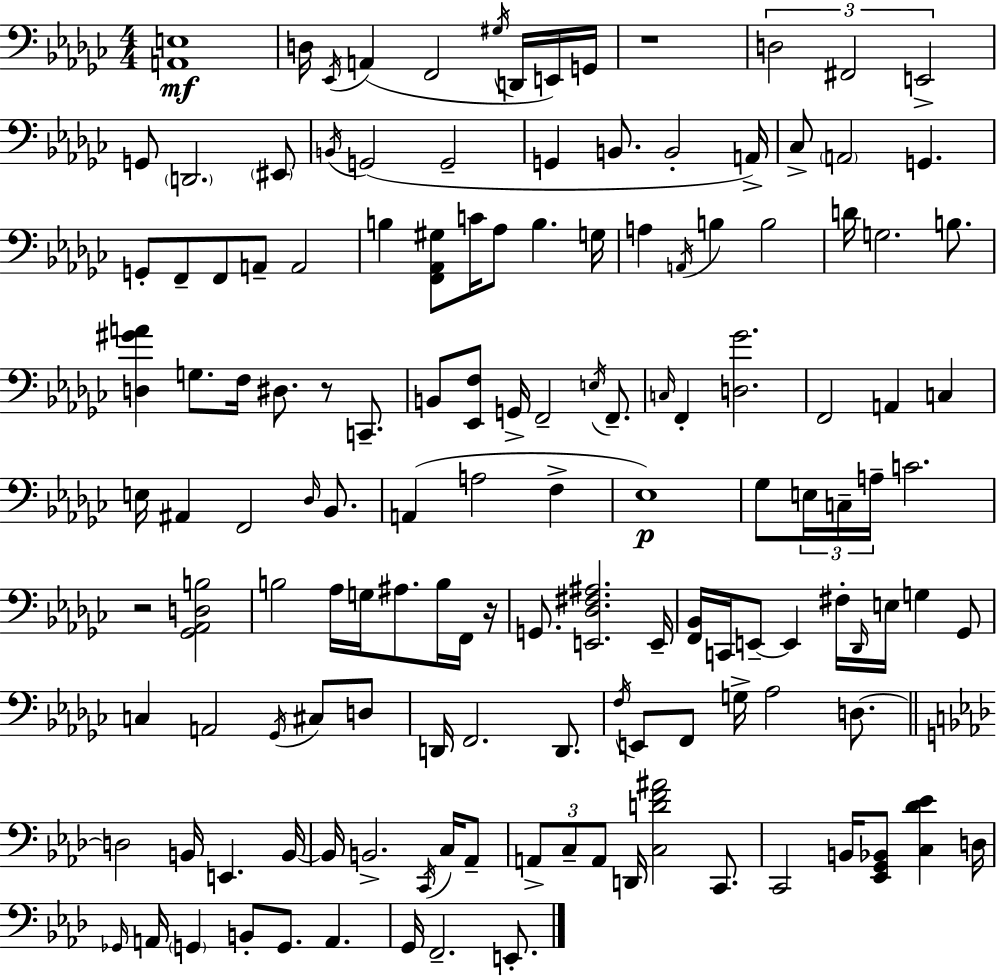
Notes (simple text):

[A2,E3]/w D3/s {Eb2/s} A2/q F2/h {G#3/s} D2/s E2/s G2/s R/w 3(D3/h F#2/h E2/h) G2/e D2/h. E#2/e {B2/s} G2/h G2/h G2/q B2/e. B2/h A2/s Cb3/e A2/h G2/q. G2/e F2/e F2/e A2/e A2/h B3/q [F2,Ab2,G#3]/e C4/s Ab3/e B3/q. G3/s A3/q {A2/s} B3/q B3/h D4/s G3/h. B3/e. [D3,G#4,A4]/q G3/e. F3/s D#3/e. R/e C2/e. B2/e [Eb2,F3]/e G2/s F2/h {E3/s} F2/e. {C3/s} F2/q [D3,Gb4]/h. F2/h A2/q C3/q E3/s A#2/q F2/h {Db3/s} Bb2/e. A2/q A3/h F3/q Eb3/w Gb3/e 3(E3/s C3/s A3/s) C4/h. R/h [Gb2,Ab2,D3,B3]/h B3/h Ab3/s G3/s A#3/e. B3/s F2/s R/s G2/e. [E2,Db3,F#3,A#3]/h. E2/s [F2,Bb2]/s C2/s E2/e E2/q F#3/s {Db2/s} E3/s G3/q Gb2/e C3/q A2/h {Gb2/s} C#3/e D3/e D2/s F2/h. D2/e. {F3/s} E2/e F2/e G3/s Ab3/h D3/e. D3/h B2/s E2/q. B2/s B2/s B2/h. {C2/s} C3/s Ab2/e 3(A2/e C3/e A2/e) D2/s [C3,D4,F4,A#4]/h C2/e. C2/h B2/s [Eb2,G2,Bb2]/e [C3,Db4,Eb4]/q D3/s {Gb2/s} A2/s G2/q B2/e G2/e. A2/q. G2/s F2/h. E2/e.